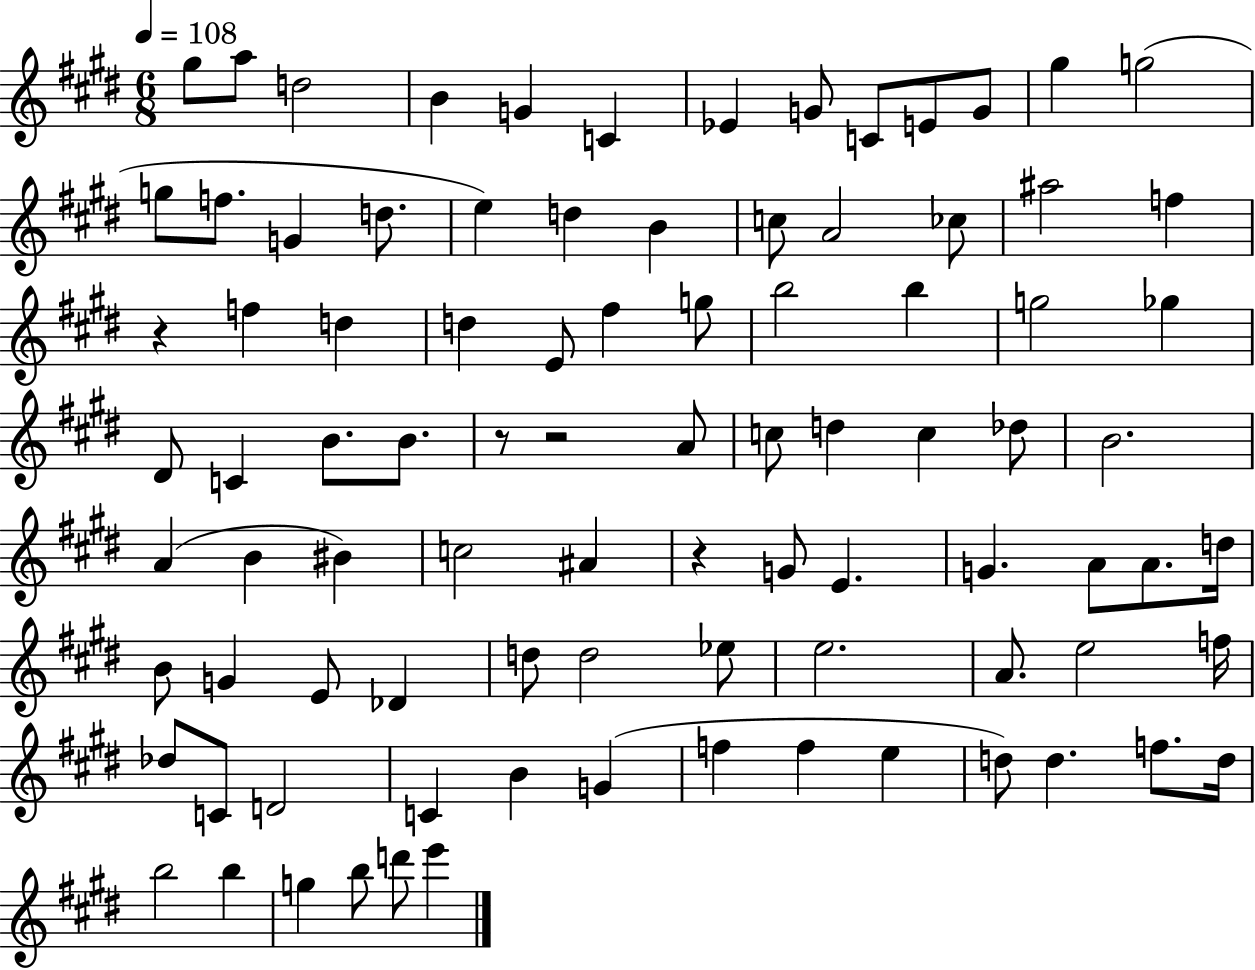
G#5/e A5/e D5/h B4/q G4/q C4/q Eb4/q G4/e C4/e E4/e G4/e G#5/q G5/h G5/e F5/e. G4/q D5/e. E5/q D5/q B4/q C5/e A4/h Cb5/e A#5/h F5/q R/q F5/q D5/q D5/q E4/e F#5/q G5/e B5/h B5/q G5/h Gb5/q D#4/e C4/q B4/e. B4/e. R/e R/h A4/e C5/e D5/q C5/q Db5/e B4/h. A4/q B4/q B#4/q C5/h A#4/q R/q G4/e E4/q. G4/q. A4/e A4/e. D5/s B4/e G4/q E4/e Db4/q D5/e D5/h Eb5/e E5/h. A4/e. E5/h F5/s Db5/e C4/e D4/h C4/q B4/q G4/q F5/q F5/q E5/q D5/e D5/q. F5/e. D5/s B5/h B5/q G5/q B5/e D6/e E6/q